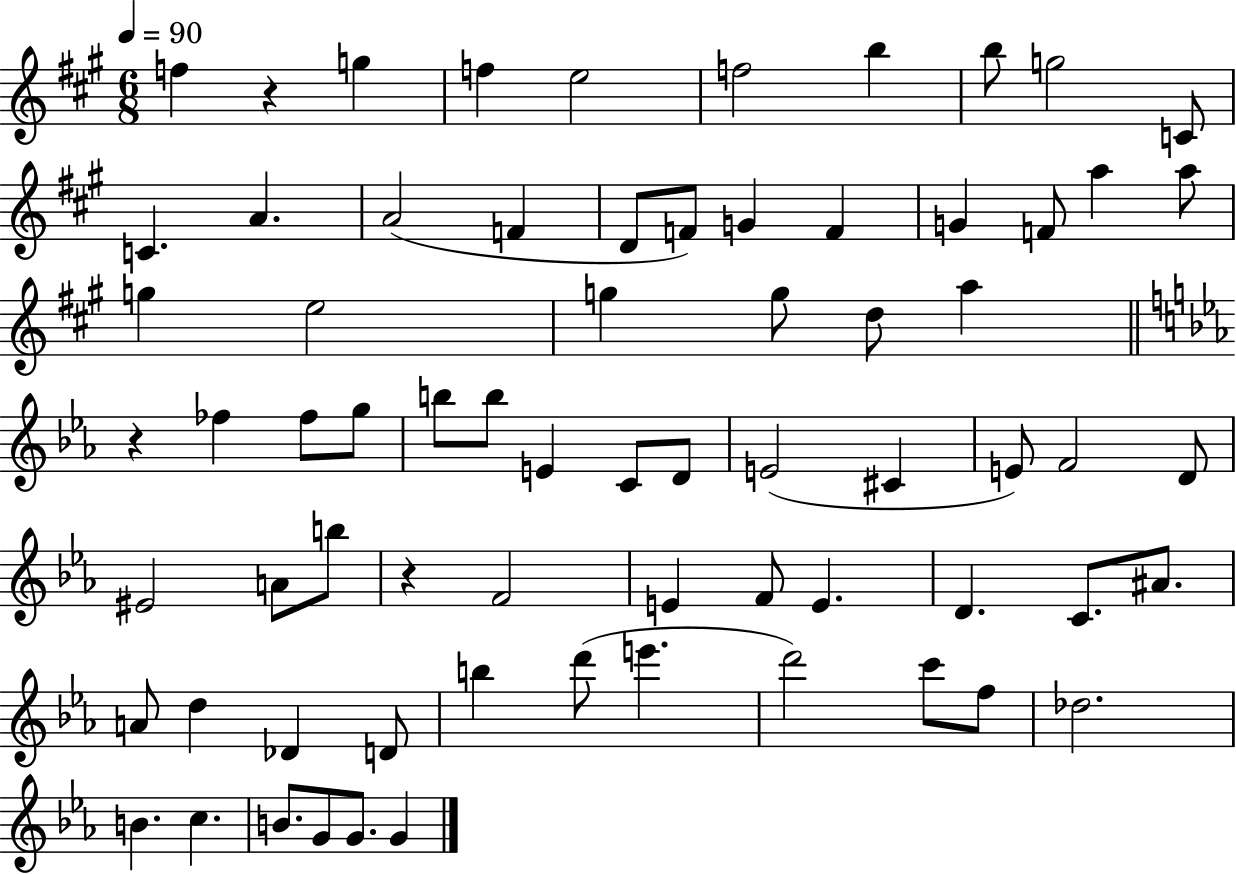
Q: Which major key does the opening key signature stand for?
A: A major